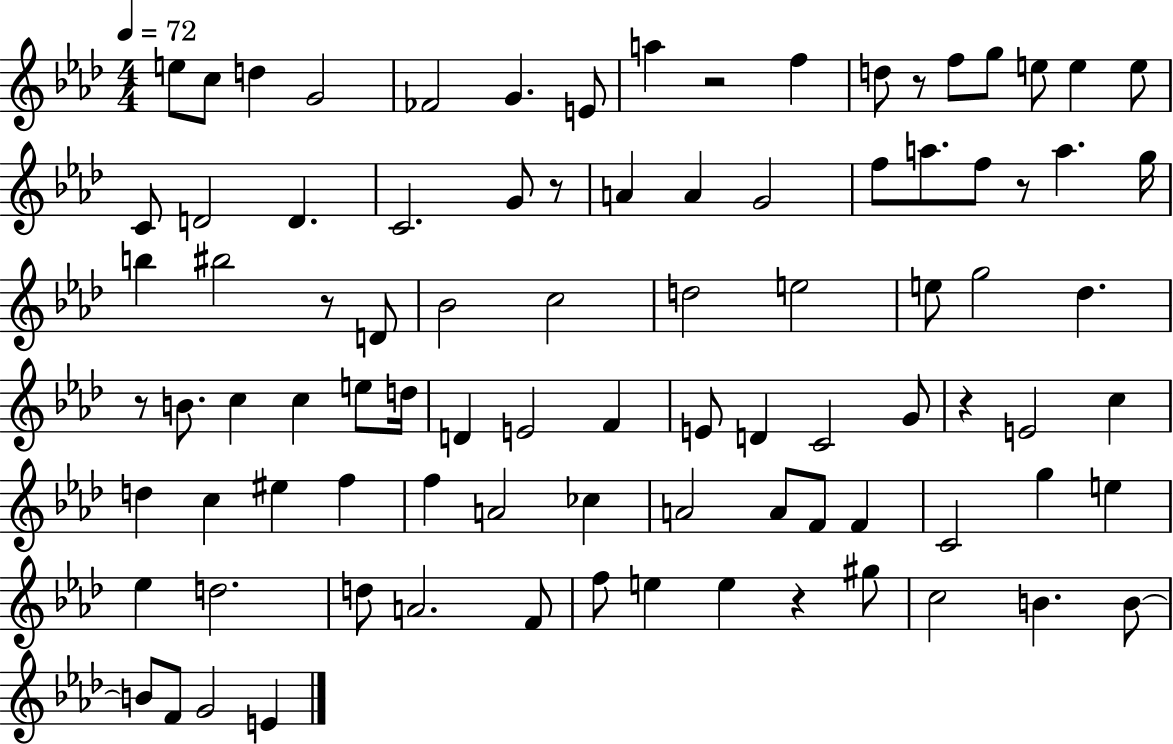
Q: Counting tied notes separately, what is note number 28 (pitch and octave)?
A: G5